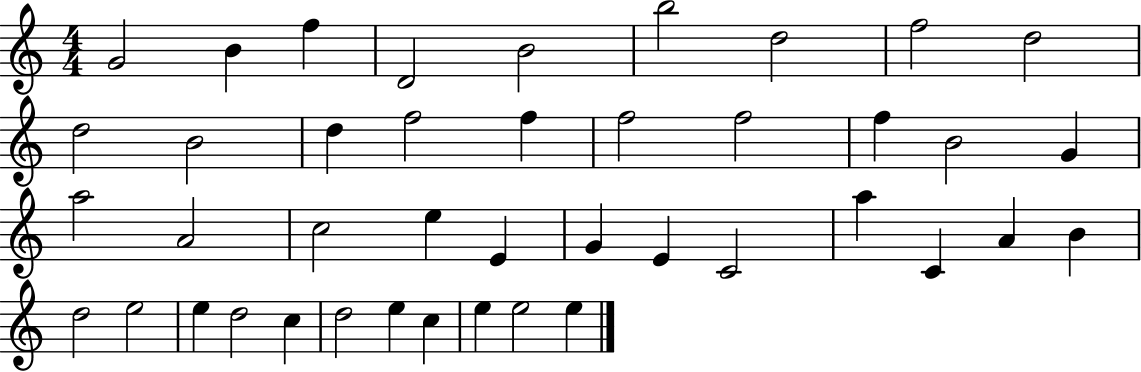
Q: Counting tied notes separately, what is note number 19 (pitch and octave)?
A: G4